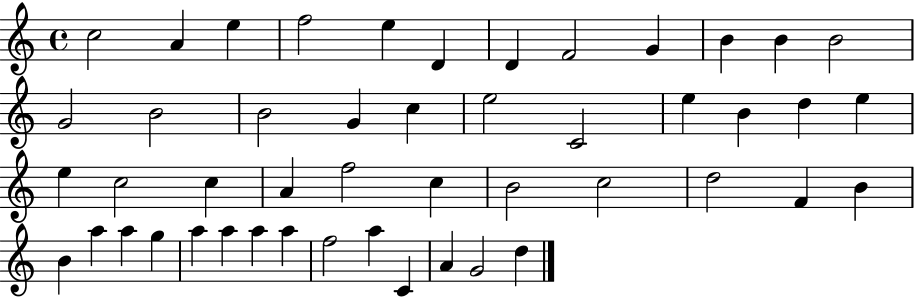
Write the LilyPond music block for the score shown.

{
  \clef treble
  \time 4/4
  \defaultTimeSignature
  \key c \major
  c''2 a'4 e''4 | f''2 e''4 d'4 | d'4 f'2 g'4 | b'4 b'4 b'2 | \break g'2 b'2 | b'2 g'4 c''4 | e''2 c'2 | e''4 b'4 d''4 e''4 | \break e''4 c''2 c''4 | a'4 f''2 c''4 | b'2 c''2 | d''2 f'4 b'4 | \break b'4 a''4 a''4 g''4 | a''4 a''4 a''4 a''4 | f''2 a''4 c'4 | a'4 g'2 d''4 | \break \bar "|."
}